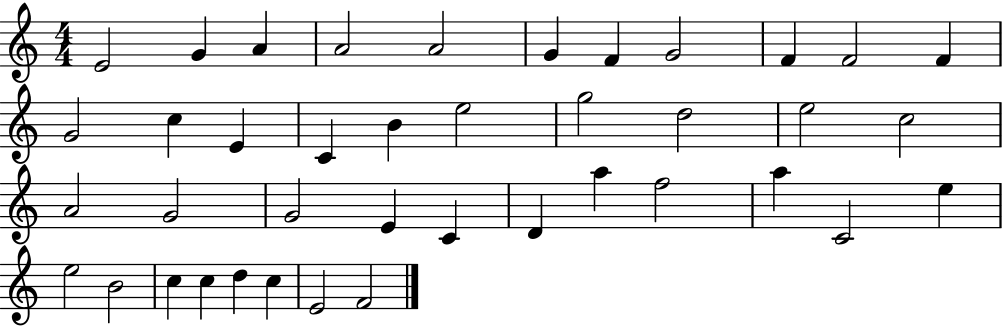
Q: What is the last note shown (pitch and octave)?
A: F4